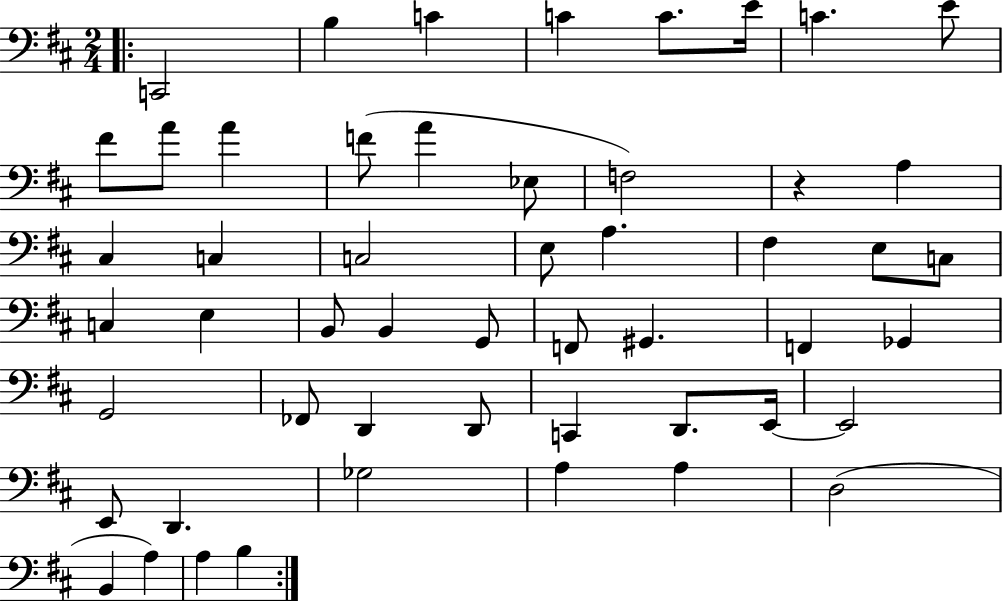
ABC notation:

X:1
T:
M:2/4
L:1/8
K:D clef=bass
|: =C,,4 | B,2 =C2 | =C2 =C3/2 E/2 | =C3 E |
F A A2 | (=F A2 _E, | =F,4) | z2 A,2 |
C,2 =C,2 | =C,4 | E, A,3 | F,2 E, =C, |
=C,2 E,2 | B,, B,,2 G,, | =F,, ^G,,3 | =F,,2 _G,,2 |
G,,4 | _F,, D,,2 D,, | =C,,2 D,,3/2 E,,/2- | E,,4 |
E,, D,,3 | _G,4 | A,2 A,2 | (D,4 |
B,,2 A,2) | A,2 B,2 :|